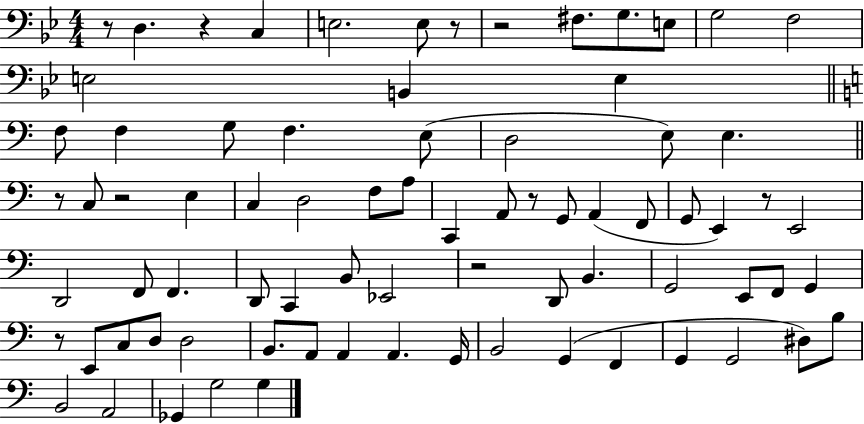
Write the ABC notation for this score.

X:1
T:
M:4/4
L:1/8
K:Bb clef=bass
z D,3 z2 C,2 | =E,6 =E, z | z4 ^F,3/2 G,3/2 =E, | G,4 F,4 |
=E,4 =B,,2 =E,2 ||
K:C clef=bass
F, F,2 G, F,3 (E, | D,4 E,) E,3 ||
K:Am clef=bass
z C, z4 E,2 | C,2 D,4 F, A, | C,,2 A,, z G,, (A,,2 F,, | G,, E,,2) z E,,4 |
D,,4 F,, F,,3 | D,, C,,2 B,, _E,,4 | z4 D,, B,,3 | G,,4 E,, F,, G,,2 |
z E,, C, D, D,4 | B,,3/2 A,, A,,2 A,,3 G,,/2 | B,,4 (G,,2 F,,2 | G,,2 G,,4 ^D,) B, |
B,,4 A,,4 | _G,,2 =G,4 =G,2 |]